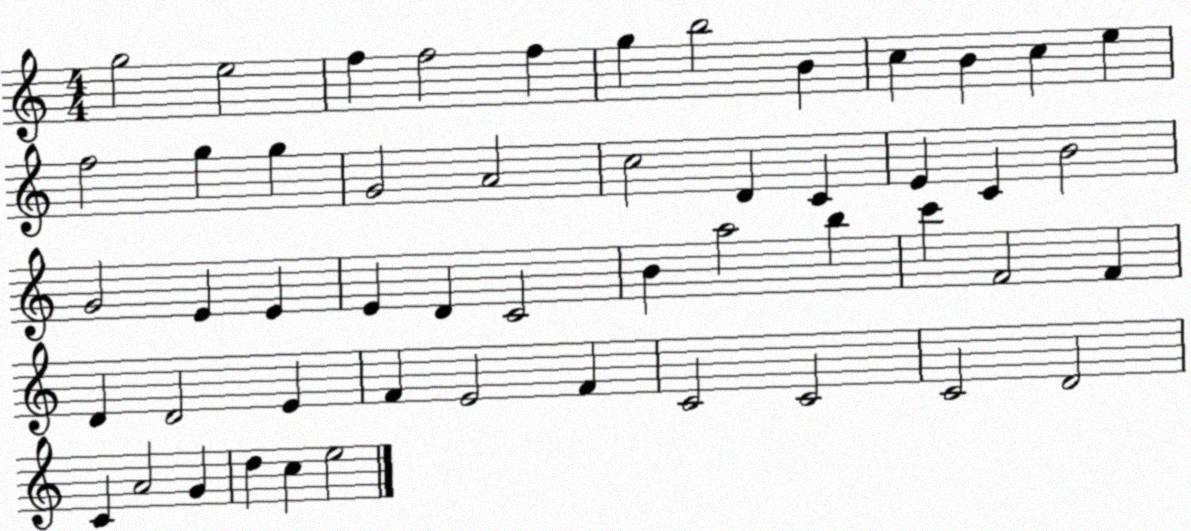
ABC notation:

X:1
T:
M:4/4
L:1/8
K:C
g4 e4 | f2 f4 f2 | g2 b4 B2 | c2 B2 c2 e2 |
f4 g2 g2 | G4 A4 | c4 D2 C2 | E2 C2 B4 |
G4 E2 E2 | E2 D2 C4 | B2 a4 b2 | c'2 F4 F2 |
D2 D4 E2 | F2 E4 F2 | C4 C4 | C4 D4 |
C2 A4 G2 | d2 c2 e4 |]